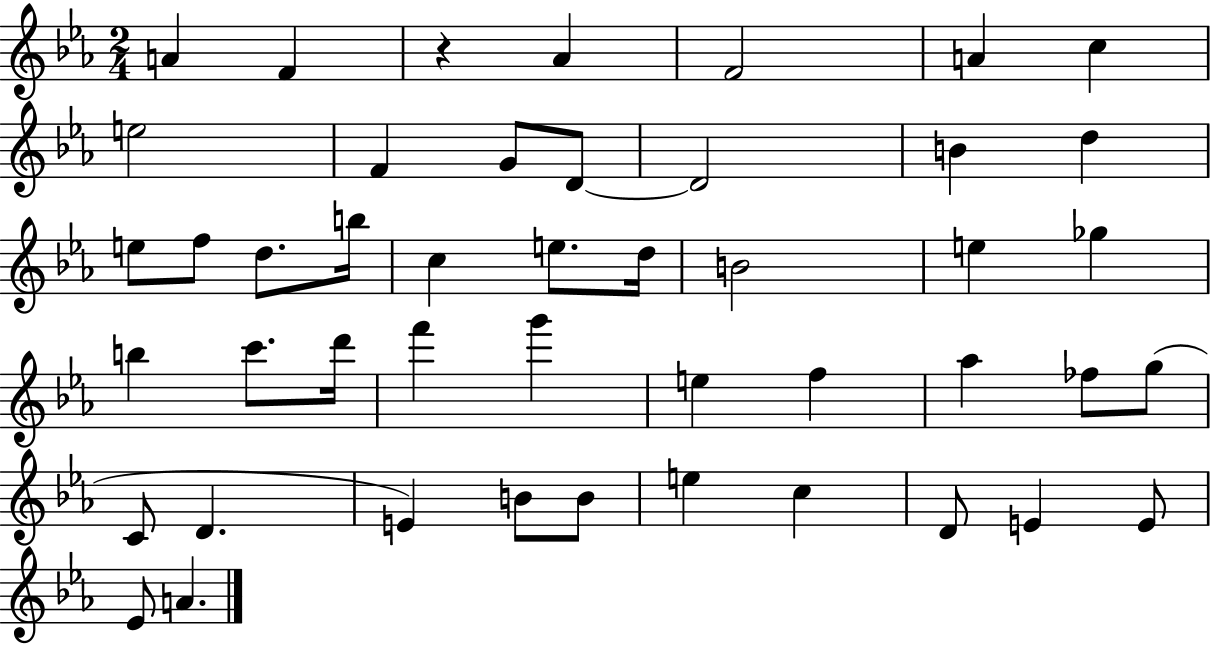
X:1
T:
M:2/4
L:1/8
K:Eb
=A2 F2 | z2 A2 | F4 | =A2 c2 |
=e4 | F2 G D- | D4 | =B2 d2 |
=e f d3/2 =b/2 | c2 =e3/2 d/2 | =B4 | =e2 _g2 |
=b2 c'3/2 d'/2 | f'2 g'2 | =e2 f2 | a2 _f (g |
C D3 | =E2) =B =B | =e2 c2 | D =E2 =E |
E =A3 |]